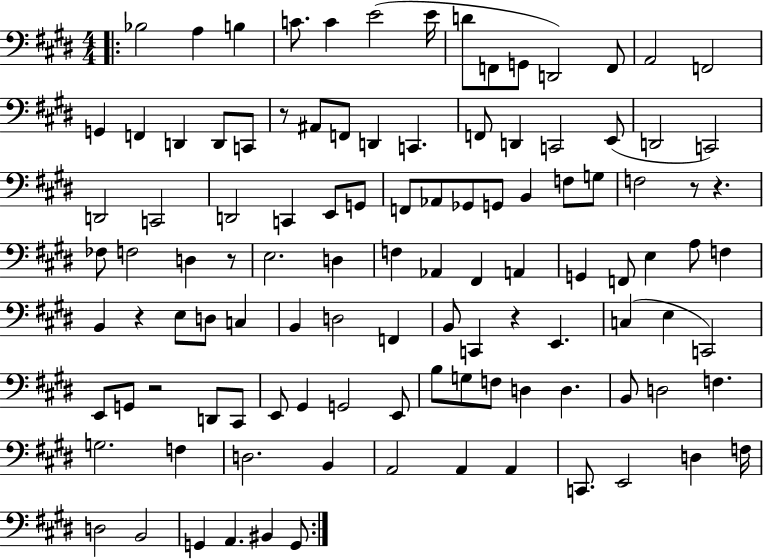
{
  \clef bass
  \numericTimeSignature
  \time 4/4
  \key e \major
  \repeat volta 2 { \bar ".|:" bes2 a4 b4 | c'8. c'4 e'2( e'16 | d'8 f,8 g,8 d,2) f,8 | a,2 f,2 | \break g,4 f,4 d,4 d,8 c,8 | r8 ais,8 f,8 d,4 c,4. | f,8 d,4 c,2 e,8( | d,2 c,2) | \break d,2 c,2 | d,2 c,4 e,8 g,8 | f,8 aes,8 ges,8 g,8 b,4 f8 g8 | f2 r8 r4. | \break fes8 f2 d4 r8 | e2. d4 | f4 aes,4 fis,4 a,4 | g,4 f,8 e4 a8 f4 | \break b,4 r4 e8 d8 c4 | b,4 d2 f,4 | b,8 c,4 r4 e,4. | c4( e4 c,2) | \break e,8 g,8 r2 d,8 cis,8 | e,8 gis,4 g,2 e,8 | b8 g8 f8 d4 d4. | b,8 d2 f4. | \break g2. f4 | d2. b,4 | a,2 a,4 a,4 | c,8. e,2 d4 f16 | \break d2 b,2 | g,4 a,4. bis,4 g,8 | }
}